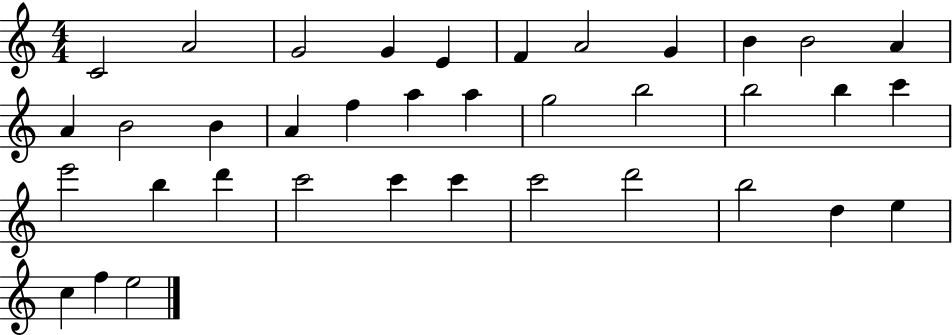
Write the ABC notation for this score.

X:1
T:
M:4/4
L:1/8
K:C
C4 A4 | G4 G2 E2 | F2 A4 G2 | B2 B4 A2 |
A2 B4 B2 | A2 f2 a2 a2 | g4 b4 | b4 b2 c'2 |
e'4 b2 d'2 | c'4 c'2 c'2 | c'4 d'4 | b4 d2 e2 |
c2 f2 e4 |]